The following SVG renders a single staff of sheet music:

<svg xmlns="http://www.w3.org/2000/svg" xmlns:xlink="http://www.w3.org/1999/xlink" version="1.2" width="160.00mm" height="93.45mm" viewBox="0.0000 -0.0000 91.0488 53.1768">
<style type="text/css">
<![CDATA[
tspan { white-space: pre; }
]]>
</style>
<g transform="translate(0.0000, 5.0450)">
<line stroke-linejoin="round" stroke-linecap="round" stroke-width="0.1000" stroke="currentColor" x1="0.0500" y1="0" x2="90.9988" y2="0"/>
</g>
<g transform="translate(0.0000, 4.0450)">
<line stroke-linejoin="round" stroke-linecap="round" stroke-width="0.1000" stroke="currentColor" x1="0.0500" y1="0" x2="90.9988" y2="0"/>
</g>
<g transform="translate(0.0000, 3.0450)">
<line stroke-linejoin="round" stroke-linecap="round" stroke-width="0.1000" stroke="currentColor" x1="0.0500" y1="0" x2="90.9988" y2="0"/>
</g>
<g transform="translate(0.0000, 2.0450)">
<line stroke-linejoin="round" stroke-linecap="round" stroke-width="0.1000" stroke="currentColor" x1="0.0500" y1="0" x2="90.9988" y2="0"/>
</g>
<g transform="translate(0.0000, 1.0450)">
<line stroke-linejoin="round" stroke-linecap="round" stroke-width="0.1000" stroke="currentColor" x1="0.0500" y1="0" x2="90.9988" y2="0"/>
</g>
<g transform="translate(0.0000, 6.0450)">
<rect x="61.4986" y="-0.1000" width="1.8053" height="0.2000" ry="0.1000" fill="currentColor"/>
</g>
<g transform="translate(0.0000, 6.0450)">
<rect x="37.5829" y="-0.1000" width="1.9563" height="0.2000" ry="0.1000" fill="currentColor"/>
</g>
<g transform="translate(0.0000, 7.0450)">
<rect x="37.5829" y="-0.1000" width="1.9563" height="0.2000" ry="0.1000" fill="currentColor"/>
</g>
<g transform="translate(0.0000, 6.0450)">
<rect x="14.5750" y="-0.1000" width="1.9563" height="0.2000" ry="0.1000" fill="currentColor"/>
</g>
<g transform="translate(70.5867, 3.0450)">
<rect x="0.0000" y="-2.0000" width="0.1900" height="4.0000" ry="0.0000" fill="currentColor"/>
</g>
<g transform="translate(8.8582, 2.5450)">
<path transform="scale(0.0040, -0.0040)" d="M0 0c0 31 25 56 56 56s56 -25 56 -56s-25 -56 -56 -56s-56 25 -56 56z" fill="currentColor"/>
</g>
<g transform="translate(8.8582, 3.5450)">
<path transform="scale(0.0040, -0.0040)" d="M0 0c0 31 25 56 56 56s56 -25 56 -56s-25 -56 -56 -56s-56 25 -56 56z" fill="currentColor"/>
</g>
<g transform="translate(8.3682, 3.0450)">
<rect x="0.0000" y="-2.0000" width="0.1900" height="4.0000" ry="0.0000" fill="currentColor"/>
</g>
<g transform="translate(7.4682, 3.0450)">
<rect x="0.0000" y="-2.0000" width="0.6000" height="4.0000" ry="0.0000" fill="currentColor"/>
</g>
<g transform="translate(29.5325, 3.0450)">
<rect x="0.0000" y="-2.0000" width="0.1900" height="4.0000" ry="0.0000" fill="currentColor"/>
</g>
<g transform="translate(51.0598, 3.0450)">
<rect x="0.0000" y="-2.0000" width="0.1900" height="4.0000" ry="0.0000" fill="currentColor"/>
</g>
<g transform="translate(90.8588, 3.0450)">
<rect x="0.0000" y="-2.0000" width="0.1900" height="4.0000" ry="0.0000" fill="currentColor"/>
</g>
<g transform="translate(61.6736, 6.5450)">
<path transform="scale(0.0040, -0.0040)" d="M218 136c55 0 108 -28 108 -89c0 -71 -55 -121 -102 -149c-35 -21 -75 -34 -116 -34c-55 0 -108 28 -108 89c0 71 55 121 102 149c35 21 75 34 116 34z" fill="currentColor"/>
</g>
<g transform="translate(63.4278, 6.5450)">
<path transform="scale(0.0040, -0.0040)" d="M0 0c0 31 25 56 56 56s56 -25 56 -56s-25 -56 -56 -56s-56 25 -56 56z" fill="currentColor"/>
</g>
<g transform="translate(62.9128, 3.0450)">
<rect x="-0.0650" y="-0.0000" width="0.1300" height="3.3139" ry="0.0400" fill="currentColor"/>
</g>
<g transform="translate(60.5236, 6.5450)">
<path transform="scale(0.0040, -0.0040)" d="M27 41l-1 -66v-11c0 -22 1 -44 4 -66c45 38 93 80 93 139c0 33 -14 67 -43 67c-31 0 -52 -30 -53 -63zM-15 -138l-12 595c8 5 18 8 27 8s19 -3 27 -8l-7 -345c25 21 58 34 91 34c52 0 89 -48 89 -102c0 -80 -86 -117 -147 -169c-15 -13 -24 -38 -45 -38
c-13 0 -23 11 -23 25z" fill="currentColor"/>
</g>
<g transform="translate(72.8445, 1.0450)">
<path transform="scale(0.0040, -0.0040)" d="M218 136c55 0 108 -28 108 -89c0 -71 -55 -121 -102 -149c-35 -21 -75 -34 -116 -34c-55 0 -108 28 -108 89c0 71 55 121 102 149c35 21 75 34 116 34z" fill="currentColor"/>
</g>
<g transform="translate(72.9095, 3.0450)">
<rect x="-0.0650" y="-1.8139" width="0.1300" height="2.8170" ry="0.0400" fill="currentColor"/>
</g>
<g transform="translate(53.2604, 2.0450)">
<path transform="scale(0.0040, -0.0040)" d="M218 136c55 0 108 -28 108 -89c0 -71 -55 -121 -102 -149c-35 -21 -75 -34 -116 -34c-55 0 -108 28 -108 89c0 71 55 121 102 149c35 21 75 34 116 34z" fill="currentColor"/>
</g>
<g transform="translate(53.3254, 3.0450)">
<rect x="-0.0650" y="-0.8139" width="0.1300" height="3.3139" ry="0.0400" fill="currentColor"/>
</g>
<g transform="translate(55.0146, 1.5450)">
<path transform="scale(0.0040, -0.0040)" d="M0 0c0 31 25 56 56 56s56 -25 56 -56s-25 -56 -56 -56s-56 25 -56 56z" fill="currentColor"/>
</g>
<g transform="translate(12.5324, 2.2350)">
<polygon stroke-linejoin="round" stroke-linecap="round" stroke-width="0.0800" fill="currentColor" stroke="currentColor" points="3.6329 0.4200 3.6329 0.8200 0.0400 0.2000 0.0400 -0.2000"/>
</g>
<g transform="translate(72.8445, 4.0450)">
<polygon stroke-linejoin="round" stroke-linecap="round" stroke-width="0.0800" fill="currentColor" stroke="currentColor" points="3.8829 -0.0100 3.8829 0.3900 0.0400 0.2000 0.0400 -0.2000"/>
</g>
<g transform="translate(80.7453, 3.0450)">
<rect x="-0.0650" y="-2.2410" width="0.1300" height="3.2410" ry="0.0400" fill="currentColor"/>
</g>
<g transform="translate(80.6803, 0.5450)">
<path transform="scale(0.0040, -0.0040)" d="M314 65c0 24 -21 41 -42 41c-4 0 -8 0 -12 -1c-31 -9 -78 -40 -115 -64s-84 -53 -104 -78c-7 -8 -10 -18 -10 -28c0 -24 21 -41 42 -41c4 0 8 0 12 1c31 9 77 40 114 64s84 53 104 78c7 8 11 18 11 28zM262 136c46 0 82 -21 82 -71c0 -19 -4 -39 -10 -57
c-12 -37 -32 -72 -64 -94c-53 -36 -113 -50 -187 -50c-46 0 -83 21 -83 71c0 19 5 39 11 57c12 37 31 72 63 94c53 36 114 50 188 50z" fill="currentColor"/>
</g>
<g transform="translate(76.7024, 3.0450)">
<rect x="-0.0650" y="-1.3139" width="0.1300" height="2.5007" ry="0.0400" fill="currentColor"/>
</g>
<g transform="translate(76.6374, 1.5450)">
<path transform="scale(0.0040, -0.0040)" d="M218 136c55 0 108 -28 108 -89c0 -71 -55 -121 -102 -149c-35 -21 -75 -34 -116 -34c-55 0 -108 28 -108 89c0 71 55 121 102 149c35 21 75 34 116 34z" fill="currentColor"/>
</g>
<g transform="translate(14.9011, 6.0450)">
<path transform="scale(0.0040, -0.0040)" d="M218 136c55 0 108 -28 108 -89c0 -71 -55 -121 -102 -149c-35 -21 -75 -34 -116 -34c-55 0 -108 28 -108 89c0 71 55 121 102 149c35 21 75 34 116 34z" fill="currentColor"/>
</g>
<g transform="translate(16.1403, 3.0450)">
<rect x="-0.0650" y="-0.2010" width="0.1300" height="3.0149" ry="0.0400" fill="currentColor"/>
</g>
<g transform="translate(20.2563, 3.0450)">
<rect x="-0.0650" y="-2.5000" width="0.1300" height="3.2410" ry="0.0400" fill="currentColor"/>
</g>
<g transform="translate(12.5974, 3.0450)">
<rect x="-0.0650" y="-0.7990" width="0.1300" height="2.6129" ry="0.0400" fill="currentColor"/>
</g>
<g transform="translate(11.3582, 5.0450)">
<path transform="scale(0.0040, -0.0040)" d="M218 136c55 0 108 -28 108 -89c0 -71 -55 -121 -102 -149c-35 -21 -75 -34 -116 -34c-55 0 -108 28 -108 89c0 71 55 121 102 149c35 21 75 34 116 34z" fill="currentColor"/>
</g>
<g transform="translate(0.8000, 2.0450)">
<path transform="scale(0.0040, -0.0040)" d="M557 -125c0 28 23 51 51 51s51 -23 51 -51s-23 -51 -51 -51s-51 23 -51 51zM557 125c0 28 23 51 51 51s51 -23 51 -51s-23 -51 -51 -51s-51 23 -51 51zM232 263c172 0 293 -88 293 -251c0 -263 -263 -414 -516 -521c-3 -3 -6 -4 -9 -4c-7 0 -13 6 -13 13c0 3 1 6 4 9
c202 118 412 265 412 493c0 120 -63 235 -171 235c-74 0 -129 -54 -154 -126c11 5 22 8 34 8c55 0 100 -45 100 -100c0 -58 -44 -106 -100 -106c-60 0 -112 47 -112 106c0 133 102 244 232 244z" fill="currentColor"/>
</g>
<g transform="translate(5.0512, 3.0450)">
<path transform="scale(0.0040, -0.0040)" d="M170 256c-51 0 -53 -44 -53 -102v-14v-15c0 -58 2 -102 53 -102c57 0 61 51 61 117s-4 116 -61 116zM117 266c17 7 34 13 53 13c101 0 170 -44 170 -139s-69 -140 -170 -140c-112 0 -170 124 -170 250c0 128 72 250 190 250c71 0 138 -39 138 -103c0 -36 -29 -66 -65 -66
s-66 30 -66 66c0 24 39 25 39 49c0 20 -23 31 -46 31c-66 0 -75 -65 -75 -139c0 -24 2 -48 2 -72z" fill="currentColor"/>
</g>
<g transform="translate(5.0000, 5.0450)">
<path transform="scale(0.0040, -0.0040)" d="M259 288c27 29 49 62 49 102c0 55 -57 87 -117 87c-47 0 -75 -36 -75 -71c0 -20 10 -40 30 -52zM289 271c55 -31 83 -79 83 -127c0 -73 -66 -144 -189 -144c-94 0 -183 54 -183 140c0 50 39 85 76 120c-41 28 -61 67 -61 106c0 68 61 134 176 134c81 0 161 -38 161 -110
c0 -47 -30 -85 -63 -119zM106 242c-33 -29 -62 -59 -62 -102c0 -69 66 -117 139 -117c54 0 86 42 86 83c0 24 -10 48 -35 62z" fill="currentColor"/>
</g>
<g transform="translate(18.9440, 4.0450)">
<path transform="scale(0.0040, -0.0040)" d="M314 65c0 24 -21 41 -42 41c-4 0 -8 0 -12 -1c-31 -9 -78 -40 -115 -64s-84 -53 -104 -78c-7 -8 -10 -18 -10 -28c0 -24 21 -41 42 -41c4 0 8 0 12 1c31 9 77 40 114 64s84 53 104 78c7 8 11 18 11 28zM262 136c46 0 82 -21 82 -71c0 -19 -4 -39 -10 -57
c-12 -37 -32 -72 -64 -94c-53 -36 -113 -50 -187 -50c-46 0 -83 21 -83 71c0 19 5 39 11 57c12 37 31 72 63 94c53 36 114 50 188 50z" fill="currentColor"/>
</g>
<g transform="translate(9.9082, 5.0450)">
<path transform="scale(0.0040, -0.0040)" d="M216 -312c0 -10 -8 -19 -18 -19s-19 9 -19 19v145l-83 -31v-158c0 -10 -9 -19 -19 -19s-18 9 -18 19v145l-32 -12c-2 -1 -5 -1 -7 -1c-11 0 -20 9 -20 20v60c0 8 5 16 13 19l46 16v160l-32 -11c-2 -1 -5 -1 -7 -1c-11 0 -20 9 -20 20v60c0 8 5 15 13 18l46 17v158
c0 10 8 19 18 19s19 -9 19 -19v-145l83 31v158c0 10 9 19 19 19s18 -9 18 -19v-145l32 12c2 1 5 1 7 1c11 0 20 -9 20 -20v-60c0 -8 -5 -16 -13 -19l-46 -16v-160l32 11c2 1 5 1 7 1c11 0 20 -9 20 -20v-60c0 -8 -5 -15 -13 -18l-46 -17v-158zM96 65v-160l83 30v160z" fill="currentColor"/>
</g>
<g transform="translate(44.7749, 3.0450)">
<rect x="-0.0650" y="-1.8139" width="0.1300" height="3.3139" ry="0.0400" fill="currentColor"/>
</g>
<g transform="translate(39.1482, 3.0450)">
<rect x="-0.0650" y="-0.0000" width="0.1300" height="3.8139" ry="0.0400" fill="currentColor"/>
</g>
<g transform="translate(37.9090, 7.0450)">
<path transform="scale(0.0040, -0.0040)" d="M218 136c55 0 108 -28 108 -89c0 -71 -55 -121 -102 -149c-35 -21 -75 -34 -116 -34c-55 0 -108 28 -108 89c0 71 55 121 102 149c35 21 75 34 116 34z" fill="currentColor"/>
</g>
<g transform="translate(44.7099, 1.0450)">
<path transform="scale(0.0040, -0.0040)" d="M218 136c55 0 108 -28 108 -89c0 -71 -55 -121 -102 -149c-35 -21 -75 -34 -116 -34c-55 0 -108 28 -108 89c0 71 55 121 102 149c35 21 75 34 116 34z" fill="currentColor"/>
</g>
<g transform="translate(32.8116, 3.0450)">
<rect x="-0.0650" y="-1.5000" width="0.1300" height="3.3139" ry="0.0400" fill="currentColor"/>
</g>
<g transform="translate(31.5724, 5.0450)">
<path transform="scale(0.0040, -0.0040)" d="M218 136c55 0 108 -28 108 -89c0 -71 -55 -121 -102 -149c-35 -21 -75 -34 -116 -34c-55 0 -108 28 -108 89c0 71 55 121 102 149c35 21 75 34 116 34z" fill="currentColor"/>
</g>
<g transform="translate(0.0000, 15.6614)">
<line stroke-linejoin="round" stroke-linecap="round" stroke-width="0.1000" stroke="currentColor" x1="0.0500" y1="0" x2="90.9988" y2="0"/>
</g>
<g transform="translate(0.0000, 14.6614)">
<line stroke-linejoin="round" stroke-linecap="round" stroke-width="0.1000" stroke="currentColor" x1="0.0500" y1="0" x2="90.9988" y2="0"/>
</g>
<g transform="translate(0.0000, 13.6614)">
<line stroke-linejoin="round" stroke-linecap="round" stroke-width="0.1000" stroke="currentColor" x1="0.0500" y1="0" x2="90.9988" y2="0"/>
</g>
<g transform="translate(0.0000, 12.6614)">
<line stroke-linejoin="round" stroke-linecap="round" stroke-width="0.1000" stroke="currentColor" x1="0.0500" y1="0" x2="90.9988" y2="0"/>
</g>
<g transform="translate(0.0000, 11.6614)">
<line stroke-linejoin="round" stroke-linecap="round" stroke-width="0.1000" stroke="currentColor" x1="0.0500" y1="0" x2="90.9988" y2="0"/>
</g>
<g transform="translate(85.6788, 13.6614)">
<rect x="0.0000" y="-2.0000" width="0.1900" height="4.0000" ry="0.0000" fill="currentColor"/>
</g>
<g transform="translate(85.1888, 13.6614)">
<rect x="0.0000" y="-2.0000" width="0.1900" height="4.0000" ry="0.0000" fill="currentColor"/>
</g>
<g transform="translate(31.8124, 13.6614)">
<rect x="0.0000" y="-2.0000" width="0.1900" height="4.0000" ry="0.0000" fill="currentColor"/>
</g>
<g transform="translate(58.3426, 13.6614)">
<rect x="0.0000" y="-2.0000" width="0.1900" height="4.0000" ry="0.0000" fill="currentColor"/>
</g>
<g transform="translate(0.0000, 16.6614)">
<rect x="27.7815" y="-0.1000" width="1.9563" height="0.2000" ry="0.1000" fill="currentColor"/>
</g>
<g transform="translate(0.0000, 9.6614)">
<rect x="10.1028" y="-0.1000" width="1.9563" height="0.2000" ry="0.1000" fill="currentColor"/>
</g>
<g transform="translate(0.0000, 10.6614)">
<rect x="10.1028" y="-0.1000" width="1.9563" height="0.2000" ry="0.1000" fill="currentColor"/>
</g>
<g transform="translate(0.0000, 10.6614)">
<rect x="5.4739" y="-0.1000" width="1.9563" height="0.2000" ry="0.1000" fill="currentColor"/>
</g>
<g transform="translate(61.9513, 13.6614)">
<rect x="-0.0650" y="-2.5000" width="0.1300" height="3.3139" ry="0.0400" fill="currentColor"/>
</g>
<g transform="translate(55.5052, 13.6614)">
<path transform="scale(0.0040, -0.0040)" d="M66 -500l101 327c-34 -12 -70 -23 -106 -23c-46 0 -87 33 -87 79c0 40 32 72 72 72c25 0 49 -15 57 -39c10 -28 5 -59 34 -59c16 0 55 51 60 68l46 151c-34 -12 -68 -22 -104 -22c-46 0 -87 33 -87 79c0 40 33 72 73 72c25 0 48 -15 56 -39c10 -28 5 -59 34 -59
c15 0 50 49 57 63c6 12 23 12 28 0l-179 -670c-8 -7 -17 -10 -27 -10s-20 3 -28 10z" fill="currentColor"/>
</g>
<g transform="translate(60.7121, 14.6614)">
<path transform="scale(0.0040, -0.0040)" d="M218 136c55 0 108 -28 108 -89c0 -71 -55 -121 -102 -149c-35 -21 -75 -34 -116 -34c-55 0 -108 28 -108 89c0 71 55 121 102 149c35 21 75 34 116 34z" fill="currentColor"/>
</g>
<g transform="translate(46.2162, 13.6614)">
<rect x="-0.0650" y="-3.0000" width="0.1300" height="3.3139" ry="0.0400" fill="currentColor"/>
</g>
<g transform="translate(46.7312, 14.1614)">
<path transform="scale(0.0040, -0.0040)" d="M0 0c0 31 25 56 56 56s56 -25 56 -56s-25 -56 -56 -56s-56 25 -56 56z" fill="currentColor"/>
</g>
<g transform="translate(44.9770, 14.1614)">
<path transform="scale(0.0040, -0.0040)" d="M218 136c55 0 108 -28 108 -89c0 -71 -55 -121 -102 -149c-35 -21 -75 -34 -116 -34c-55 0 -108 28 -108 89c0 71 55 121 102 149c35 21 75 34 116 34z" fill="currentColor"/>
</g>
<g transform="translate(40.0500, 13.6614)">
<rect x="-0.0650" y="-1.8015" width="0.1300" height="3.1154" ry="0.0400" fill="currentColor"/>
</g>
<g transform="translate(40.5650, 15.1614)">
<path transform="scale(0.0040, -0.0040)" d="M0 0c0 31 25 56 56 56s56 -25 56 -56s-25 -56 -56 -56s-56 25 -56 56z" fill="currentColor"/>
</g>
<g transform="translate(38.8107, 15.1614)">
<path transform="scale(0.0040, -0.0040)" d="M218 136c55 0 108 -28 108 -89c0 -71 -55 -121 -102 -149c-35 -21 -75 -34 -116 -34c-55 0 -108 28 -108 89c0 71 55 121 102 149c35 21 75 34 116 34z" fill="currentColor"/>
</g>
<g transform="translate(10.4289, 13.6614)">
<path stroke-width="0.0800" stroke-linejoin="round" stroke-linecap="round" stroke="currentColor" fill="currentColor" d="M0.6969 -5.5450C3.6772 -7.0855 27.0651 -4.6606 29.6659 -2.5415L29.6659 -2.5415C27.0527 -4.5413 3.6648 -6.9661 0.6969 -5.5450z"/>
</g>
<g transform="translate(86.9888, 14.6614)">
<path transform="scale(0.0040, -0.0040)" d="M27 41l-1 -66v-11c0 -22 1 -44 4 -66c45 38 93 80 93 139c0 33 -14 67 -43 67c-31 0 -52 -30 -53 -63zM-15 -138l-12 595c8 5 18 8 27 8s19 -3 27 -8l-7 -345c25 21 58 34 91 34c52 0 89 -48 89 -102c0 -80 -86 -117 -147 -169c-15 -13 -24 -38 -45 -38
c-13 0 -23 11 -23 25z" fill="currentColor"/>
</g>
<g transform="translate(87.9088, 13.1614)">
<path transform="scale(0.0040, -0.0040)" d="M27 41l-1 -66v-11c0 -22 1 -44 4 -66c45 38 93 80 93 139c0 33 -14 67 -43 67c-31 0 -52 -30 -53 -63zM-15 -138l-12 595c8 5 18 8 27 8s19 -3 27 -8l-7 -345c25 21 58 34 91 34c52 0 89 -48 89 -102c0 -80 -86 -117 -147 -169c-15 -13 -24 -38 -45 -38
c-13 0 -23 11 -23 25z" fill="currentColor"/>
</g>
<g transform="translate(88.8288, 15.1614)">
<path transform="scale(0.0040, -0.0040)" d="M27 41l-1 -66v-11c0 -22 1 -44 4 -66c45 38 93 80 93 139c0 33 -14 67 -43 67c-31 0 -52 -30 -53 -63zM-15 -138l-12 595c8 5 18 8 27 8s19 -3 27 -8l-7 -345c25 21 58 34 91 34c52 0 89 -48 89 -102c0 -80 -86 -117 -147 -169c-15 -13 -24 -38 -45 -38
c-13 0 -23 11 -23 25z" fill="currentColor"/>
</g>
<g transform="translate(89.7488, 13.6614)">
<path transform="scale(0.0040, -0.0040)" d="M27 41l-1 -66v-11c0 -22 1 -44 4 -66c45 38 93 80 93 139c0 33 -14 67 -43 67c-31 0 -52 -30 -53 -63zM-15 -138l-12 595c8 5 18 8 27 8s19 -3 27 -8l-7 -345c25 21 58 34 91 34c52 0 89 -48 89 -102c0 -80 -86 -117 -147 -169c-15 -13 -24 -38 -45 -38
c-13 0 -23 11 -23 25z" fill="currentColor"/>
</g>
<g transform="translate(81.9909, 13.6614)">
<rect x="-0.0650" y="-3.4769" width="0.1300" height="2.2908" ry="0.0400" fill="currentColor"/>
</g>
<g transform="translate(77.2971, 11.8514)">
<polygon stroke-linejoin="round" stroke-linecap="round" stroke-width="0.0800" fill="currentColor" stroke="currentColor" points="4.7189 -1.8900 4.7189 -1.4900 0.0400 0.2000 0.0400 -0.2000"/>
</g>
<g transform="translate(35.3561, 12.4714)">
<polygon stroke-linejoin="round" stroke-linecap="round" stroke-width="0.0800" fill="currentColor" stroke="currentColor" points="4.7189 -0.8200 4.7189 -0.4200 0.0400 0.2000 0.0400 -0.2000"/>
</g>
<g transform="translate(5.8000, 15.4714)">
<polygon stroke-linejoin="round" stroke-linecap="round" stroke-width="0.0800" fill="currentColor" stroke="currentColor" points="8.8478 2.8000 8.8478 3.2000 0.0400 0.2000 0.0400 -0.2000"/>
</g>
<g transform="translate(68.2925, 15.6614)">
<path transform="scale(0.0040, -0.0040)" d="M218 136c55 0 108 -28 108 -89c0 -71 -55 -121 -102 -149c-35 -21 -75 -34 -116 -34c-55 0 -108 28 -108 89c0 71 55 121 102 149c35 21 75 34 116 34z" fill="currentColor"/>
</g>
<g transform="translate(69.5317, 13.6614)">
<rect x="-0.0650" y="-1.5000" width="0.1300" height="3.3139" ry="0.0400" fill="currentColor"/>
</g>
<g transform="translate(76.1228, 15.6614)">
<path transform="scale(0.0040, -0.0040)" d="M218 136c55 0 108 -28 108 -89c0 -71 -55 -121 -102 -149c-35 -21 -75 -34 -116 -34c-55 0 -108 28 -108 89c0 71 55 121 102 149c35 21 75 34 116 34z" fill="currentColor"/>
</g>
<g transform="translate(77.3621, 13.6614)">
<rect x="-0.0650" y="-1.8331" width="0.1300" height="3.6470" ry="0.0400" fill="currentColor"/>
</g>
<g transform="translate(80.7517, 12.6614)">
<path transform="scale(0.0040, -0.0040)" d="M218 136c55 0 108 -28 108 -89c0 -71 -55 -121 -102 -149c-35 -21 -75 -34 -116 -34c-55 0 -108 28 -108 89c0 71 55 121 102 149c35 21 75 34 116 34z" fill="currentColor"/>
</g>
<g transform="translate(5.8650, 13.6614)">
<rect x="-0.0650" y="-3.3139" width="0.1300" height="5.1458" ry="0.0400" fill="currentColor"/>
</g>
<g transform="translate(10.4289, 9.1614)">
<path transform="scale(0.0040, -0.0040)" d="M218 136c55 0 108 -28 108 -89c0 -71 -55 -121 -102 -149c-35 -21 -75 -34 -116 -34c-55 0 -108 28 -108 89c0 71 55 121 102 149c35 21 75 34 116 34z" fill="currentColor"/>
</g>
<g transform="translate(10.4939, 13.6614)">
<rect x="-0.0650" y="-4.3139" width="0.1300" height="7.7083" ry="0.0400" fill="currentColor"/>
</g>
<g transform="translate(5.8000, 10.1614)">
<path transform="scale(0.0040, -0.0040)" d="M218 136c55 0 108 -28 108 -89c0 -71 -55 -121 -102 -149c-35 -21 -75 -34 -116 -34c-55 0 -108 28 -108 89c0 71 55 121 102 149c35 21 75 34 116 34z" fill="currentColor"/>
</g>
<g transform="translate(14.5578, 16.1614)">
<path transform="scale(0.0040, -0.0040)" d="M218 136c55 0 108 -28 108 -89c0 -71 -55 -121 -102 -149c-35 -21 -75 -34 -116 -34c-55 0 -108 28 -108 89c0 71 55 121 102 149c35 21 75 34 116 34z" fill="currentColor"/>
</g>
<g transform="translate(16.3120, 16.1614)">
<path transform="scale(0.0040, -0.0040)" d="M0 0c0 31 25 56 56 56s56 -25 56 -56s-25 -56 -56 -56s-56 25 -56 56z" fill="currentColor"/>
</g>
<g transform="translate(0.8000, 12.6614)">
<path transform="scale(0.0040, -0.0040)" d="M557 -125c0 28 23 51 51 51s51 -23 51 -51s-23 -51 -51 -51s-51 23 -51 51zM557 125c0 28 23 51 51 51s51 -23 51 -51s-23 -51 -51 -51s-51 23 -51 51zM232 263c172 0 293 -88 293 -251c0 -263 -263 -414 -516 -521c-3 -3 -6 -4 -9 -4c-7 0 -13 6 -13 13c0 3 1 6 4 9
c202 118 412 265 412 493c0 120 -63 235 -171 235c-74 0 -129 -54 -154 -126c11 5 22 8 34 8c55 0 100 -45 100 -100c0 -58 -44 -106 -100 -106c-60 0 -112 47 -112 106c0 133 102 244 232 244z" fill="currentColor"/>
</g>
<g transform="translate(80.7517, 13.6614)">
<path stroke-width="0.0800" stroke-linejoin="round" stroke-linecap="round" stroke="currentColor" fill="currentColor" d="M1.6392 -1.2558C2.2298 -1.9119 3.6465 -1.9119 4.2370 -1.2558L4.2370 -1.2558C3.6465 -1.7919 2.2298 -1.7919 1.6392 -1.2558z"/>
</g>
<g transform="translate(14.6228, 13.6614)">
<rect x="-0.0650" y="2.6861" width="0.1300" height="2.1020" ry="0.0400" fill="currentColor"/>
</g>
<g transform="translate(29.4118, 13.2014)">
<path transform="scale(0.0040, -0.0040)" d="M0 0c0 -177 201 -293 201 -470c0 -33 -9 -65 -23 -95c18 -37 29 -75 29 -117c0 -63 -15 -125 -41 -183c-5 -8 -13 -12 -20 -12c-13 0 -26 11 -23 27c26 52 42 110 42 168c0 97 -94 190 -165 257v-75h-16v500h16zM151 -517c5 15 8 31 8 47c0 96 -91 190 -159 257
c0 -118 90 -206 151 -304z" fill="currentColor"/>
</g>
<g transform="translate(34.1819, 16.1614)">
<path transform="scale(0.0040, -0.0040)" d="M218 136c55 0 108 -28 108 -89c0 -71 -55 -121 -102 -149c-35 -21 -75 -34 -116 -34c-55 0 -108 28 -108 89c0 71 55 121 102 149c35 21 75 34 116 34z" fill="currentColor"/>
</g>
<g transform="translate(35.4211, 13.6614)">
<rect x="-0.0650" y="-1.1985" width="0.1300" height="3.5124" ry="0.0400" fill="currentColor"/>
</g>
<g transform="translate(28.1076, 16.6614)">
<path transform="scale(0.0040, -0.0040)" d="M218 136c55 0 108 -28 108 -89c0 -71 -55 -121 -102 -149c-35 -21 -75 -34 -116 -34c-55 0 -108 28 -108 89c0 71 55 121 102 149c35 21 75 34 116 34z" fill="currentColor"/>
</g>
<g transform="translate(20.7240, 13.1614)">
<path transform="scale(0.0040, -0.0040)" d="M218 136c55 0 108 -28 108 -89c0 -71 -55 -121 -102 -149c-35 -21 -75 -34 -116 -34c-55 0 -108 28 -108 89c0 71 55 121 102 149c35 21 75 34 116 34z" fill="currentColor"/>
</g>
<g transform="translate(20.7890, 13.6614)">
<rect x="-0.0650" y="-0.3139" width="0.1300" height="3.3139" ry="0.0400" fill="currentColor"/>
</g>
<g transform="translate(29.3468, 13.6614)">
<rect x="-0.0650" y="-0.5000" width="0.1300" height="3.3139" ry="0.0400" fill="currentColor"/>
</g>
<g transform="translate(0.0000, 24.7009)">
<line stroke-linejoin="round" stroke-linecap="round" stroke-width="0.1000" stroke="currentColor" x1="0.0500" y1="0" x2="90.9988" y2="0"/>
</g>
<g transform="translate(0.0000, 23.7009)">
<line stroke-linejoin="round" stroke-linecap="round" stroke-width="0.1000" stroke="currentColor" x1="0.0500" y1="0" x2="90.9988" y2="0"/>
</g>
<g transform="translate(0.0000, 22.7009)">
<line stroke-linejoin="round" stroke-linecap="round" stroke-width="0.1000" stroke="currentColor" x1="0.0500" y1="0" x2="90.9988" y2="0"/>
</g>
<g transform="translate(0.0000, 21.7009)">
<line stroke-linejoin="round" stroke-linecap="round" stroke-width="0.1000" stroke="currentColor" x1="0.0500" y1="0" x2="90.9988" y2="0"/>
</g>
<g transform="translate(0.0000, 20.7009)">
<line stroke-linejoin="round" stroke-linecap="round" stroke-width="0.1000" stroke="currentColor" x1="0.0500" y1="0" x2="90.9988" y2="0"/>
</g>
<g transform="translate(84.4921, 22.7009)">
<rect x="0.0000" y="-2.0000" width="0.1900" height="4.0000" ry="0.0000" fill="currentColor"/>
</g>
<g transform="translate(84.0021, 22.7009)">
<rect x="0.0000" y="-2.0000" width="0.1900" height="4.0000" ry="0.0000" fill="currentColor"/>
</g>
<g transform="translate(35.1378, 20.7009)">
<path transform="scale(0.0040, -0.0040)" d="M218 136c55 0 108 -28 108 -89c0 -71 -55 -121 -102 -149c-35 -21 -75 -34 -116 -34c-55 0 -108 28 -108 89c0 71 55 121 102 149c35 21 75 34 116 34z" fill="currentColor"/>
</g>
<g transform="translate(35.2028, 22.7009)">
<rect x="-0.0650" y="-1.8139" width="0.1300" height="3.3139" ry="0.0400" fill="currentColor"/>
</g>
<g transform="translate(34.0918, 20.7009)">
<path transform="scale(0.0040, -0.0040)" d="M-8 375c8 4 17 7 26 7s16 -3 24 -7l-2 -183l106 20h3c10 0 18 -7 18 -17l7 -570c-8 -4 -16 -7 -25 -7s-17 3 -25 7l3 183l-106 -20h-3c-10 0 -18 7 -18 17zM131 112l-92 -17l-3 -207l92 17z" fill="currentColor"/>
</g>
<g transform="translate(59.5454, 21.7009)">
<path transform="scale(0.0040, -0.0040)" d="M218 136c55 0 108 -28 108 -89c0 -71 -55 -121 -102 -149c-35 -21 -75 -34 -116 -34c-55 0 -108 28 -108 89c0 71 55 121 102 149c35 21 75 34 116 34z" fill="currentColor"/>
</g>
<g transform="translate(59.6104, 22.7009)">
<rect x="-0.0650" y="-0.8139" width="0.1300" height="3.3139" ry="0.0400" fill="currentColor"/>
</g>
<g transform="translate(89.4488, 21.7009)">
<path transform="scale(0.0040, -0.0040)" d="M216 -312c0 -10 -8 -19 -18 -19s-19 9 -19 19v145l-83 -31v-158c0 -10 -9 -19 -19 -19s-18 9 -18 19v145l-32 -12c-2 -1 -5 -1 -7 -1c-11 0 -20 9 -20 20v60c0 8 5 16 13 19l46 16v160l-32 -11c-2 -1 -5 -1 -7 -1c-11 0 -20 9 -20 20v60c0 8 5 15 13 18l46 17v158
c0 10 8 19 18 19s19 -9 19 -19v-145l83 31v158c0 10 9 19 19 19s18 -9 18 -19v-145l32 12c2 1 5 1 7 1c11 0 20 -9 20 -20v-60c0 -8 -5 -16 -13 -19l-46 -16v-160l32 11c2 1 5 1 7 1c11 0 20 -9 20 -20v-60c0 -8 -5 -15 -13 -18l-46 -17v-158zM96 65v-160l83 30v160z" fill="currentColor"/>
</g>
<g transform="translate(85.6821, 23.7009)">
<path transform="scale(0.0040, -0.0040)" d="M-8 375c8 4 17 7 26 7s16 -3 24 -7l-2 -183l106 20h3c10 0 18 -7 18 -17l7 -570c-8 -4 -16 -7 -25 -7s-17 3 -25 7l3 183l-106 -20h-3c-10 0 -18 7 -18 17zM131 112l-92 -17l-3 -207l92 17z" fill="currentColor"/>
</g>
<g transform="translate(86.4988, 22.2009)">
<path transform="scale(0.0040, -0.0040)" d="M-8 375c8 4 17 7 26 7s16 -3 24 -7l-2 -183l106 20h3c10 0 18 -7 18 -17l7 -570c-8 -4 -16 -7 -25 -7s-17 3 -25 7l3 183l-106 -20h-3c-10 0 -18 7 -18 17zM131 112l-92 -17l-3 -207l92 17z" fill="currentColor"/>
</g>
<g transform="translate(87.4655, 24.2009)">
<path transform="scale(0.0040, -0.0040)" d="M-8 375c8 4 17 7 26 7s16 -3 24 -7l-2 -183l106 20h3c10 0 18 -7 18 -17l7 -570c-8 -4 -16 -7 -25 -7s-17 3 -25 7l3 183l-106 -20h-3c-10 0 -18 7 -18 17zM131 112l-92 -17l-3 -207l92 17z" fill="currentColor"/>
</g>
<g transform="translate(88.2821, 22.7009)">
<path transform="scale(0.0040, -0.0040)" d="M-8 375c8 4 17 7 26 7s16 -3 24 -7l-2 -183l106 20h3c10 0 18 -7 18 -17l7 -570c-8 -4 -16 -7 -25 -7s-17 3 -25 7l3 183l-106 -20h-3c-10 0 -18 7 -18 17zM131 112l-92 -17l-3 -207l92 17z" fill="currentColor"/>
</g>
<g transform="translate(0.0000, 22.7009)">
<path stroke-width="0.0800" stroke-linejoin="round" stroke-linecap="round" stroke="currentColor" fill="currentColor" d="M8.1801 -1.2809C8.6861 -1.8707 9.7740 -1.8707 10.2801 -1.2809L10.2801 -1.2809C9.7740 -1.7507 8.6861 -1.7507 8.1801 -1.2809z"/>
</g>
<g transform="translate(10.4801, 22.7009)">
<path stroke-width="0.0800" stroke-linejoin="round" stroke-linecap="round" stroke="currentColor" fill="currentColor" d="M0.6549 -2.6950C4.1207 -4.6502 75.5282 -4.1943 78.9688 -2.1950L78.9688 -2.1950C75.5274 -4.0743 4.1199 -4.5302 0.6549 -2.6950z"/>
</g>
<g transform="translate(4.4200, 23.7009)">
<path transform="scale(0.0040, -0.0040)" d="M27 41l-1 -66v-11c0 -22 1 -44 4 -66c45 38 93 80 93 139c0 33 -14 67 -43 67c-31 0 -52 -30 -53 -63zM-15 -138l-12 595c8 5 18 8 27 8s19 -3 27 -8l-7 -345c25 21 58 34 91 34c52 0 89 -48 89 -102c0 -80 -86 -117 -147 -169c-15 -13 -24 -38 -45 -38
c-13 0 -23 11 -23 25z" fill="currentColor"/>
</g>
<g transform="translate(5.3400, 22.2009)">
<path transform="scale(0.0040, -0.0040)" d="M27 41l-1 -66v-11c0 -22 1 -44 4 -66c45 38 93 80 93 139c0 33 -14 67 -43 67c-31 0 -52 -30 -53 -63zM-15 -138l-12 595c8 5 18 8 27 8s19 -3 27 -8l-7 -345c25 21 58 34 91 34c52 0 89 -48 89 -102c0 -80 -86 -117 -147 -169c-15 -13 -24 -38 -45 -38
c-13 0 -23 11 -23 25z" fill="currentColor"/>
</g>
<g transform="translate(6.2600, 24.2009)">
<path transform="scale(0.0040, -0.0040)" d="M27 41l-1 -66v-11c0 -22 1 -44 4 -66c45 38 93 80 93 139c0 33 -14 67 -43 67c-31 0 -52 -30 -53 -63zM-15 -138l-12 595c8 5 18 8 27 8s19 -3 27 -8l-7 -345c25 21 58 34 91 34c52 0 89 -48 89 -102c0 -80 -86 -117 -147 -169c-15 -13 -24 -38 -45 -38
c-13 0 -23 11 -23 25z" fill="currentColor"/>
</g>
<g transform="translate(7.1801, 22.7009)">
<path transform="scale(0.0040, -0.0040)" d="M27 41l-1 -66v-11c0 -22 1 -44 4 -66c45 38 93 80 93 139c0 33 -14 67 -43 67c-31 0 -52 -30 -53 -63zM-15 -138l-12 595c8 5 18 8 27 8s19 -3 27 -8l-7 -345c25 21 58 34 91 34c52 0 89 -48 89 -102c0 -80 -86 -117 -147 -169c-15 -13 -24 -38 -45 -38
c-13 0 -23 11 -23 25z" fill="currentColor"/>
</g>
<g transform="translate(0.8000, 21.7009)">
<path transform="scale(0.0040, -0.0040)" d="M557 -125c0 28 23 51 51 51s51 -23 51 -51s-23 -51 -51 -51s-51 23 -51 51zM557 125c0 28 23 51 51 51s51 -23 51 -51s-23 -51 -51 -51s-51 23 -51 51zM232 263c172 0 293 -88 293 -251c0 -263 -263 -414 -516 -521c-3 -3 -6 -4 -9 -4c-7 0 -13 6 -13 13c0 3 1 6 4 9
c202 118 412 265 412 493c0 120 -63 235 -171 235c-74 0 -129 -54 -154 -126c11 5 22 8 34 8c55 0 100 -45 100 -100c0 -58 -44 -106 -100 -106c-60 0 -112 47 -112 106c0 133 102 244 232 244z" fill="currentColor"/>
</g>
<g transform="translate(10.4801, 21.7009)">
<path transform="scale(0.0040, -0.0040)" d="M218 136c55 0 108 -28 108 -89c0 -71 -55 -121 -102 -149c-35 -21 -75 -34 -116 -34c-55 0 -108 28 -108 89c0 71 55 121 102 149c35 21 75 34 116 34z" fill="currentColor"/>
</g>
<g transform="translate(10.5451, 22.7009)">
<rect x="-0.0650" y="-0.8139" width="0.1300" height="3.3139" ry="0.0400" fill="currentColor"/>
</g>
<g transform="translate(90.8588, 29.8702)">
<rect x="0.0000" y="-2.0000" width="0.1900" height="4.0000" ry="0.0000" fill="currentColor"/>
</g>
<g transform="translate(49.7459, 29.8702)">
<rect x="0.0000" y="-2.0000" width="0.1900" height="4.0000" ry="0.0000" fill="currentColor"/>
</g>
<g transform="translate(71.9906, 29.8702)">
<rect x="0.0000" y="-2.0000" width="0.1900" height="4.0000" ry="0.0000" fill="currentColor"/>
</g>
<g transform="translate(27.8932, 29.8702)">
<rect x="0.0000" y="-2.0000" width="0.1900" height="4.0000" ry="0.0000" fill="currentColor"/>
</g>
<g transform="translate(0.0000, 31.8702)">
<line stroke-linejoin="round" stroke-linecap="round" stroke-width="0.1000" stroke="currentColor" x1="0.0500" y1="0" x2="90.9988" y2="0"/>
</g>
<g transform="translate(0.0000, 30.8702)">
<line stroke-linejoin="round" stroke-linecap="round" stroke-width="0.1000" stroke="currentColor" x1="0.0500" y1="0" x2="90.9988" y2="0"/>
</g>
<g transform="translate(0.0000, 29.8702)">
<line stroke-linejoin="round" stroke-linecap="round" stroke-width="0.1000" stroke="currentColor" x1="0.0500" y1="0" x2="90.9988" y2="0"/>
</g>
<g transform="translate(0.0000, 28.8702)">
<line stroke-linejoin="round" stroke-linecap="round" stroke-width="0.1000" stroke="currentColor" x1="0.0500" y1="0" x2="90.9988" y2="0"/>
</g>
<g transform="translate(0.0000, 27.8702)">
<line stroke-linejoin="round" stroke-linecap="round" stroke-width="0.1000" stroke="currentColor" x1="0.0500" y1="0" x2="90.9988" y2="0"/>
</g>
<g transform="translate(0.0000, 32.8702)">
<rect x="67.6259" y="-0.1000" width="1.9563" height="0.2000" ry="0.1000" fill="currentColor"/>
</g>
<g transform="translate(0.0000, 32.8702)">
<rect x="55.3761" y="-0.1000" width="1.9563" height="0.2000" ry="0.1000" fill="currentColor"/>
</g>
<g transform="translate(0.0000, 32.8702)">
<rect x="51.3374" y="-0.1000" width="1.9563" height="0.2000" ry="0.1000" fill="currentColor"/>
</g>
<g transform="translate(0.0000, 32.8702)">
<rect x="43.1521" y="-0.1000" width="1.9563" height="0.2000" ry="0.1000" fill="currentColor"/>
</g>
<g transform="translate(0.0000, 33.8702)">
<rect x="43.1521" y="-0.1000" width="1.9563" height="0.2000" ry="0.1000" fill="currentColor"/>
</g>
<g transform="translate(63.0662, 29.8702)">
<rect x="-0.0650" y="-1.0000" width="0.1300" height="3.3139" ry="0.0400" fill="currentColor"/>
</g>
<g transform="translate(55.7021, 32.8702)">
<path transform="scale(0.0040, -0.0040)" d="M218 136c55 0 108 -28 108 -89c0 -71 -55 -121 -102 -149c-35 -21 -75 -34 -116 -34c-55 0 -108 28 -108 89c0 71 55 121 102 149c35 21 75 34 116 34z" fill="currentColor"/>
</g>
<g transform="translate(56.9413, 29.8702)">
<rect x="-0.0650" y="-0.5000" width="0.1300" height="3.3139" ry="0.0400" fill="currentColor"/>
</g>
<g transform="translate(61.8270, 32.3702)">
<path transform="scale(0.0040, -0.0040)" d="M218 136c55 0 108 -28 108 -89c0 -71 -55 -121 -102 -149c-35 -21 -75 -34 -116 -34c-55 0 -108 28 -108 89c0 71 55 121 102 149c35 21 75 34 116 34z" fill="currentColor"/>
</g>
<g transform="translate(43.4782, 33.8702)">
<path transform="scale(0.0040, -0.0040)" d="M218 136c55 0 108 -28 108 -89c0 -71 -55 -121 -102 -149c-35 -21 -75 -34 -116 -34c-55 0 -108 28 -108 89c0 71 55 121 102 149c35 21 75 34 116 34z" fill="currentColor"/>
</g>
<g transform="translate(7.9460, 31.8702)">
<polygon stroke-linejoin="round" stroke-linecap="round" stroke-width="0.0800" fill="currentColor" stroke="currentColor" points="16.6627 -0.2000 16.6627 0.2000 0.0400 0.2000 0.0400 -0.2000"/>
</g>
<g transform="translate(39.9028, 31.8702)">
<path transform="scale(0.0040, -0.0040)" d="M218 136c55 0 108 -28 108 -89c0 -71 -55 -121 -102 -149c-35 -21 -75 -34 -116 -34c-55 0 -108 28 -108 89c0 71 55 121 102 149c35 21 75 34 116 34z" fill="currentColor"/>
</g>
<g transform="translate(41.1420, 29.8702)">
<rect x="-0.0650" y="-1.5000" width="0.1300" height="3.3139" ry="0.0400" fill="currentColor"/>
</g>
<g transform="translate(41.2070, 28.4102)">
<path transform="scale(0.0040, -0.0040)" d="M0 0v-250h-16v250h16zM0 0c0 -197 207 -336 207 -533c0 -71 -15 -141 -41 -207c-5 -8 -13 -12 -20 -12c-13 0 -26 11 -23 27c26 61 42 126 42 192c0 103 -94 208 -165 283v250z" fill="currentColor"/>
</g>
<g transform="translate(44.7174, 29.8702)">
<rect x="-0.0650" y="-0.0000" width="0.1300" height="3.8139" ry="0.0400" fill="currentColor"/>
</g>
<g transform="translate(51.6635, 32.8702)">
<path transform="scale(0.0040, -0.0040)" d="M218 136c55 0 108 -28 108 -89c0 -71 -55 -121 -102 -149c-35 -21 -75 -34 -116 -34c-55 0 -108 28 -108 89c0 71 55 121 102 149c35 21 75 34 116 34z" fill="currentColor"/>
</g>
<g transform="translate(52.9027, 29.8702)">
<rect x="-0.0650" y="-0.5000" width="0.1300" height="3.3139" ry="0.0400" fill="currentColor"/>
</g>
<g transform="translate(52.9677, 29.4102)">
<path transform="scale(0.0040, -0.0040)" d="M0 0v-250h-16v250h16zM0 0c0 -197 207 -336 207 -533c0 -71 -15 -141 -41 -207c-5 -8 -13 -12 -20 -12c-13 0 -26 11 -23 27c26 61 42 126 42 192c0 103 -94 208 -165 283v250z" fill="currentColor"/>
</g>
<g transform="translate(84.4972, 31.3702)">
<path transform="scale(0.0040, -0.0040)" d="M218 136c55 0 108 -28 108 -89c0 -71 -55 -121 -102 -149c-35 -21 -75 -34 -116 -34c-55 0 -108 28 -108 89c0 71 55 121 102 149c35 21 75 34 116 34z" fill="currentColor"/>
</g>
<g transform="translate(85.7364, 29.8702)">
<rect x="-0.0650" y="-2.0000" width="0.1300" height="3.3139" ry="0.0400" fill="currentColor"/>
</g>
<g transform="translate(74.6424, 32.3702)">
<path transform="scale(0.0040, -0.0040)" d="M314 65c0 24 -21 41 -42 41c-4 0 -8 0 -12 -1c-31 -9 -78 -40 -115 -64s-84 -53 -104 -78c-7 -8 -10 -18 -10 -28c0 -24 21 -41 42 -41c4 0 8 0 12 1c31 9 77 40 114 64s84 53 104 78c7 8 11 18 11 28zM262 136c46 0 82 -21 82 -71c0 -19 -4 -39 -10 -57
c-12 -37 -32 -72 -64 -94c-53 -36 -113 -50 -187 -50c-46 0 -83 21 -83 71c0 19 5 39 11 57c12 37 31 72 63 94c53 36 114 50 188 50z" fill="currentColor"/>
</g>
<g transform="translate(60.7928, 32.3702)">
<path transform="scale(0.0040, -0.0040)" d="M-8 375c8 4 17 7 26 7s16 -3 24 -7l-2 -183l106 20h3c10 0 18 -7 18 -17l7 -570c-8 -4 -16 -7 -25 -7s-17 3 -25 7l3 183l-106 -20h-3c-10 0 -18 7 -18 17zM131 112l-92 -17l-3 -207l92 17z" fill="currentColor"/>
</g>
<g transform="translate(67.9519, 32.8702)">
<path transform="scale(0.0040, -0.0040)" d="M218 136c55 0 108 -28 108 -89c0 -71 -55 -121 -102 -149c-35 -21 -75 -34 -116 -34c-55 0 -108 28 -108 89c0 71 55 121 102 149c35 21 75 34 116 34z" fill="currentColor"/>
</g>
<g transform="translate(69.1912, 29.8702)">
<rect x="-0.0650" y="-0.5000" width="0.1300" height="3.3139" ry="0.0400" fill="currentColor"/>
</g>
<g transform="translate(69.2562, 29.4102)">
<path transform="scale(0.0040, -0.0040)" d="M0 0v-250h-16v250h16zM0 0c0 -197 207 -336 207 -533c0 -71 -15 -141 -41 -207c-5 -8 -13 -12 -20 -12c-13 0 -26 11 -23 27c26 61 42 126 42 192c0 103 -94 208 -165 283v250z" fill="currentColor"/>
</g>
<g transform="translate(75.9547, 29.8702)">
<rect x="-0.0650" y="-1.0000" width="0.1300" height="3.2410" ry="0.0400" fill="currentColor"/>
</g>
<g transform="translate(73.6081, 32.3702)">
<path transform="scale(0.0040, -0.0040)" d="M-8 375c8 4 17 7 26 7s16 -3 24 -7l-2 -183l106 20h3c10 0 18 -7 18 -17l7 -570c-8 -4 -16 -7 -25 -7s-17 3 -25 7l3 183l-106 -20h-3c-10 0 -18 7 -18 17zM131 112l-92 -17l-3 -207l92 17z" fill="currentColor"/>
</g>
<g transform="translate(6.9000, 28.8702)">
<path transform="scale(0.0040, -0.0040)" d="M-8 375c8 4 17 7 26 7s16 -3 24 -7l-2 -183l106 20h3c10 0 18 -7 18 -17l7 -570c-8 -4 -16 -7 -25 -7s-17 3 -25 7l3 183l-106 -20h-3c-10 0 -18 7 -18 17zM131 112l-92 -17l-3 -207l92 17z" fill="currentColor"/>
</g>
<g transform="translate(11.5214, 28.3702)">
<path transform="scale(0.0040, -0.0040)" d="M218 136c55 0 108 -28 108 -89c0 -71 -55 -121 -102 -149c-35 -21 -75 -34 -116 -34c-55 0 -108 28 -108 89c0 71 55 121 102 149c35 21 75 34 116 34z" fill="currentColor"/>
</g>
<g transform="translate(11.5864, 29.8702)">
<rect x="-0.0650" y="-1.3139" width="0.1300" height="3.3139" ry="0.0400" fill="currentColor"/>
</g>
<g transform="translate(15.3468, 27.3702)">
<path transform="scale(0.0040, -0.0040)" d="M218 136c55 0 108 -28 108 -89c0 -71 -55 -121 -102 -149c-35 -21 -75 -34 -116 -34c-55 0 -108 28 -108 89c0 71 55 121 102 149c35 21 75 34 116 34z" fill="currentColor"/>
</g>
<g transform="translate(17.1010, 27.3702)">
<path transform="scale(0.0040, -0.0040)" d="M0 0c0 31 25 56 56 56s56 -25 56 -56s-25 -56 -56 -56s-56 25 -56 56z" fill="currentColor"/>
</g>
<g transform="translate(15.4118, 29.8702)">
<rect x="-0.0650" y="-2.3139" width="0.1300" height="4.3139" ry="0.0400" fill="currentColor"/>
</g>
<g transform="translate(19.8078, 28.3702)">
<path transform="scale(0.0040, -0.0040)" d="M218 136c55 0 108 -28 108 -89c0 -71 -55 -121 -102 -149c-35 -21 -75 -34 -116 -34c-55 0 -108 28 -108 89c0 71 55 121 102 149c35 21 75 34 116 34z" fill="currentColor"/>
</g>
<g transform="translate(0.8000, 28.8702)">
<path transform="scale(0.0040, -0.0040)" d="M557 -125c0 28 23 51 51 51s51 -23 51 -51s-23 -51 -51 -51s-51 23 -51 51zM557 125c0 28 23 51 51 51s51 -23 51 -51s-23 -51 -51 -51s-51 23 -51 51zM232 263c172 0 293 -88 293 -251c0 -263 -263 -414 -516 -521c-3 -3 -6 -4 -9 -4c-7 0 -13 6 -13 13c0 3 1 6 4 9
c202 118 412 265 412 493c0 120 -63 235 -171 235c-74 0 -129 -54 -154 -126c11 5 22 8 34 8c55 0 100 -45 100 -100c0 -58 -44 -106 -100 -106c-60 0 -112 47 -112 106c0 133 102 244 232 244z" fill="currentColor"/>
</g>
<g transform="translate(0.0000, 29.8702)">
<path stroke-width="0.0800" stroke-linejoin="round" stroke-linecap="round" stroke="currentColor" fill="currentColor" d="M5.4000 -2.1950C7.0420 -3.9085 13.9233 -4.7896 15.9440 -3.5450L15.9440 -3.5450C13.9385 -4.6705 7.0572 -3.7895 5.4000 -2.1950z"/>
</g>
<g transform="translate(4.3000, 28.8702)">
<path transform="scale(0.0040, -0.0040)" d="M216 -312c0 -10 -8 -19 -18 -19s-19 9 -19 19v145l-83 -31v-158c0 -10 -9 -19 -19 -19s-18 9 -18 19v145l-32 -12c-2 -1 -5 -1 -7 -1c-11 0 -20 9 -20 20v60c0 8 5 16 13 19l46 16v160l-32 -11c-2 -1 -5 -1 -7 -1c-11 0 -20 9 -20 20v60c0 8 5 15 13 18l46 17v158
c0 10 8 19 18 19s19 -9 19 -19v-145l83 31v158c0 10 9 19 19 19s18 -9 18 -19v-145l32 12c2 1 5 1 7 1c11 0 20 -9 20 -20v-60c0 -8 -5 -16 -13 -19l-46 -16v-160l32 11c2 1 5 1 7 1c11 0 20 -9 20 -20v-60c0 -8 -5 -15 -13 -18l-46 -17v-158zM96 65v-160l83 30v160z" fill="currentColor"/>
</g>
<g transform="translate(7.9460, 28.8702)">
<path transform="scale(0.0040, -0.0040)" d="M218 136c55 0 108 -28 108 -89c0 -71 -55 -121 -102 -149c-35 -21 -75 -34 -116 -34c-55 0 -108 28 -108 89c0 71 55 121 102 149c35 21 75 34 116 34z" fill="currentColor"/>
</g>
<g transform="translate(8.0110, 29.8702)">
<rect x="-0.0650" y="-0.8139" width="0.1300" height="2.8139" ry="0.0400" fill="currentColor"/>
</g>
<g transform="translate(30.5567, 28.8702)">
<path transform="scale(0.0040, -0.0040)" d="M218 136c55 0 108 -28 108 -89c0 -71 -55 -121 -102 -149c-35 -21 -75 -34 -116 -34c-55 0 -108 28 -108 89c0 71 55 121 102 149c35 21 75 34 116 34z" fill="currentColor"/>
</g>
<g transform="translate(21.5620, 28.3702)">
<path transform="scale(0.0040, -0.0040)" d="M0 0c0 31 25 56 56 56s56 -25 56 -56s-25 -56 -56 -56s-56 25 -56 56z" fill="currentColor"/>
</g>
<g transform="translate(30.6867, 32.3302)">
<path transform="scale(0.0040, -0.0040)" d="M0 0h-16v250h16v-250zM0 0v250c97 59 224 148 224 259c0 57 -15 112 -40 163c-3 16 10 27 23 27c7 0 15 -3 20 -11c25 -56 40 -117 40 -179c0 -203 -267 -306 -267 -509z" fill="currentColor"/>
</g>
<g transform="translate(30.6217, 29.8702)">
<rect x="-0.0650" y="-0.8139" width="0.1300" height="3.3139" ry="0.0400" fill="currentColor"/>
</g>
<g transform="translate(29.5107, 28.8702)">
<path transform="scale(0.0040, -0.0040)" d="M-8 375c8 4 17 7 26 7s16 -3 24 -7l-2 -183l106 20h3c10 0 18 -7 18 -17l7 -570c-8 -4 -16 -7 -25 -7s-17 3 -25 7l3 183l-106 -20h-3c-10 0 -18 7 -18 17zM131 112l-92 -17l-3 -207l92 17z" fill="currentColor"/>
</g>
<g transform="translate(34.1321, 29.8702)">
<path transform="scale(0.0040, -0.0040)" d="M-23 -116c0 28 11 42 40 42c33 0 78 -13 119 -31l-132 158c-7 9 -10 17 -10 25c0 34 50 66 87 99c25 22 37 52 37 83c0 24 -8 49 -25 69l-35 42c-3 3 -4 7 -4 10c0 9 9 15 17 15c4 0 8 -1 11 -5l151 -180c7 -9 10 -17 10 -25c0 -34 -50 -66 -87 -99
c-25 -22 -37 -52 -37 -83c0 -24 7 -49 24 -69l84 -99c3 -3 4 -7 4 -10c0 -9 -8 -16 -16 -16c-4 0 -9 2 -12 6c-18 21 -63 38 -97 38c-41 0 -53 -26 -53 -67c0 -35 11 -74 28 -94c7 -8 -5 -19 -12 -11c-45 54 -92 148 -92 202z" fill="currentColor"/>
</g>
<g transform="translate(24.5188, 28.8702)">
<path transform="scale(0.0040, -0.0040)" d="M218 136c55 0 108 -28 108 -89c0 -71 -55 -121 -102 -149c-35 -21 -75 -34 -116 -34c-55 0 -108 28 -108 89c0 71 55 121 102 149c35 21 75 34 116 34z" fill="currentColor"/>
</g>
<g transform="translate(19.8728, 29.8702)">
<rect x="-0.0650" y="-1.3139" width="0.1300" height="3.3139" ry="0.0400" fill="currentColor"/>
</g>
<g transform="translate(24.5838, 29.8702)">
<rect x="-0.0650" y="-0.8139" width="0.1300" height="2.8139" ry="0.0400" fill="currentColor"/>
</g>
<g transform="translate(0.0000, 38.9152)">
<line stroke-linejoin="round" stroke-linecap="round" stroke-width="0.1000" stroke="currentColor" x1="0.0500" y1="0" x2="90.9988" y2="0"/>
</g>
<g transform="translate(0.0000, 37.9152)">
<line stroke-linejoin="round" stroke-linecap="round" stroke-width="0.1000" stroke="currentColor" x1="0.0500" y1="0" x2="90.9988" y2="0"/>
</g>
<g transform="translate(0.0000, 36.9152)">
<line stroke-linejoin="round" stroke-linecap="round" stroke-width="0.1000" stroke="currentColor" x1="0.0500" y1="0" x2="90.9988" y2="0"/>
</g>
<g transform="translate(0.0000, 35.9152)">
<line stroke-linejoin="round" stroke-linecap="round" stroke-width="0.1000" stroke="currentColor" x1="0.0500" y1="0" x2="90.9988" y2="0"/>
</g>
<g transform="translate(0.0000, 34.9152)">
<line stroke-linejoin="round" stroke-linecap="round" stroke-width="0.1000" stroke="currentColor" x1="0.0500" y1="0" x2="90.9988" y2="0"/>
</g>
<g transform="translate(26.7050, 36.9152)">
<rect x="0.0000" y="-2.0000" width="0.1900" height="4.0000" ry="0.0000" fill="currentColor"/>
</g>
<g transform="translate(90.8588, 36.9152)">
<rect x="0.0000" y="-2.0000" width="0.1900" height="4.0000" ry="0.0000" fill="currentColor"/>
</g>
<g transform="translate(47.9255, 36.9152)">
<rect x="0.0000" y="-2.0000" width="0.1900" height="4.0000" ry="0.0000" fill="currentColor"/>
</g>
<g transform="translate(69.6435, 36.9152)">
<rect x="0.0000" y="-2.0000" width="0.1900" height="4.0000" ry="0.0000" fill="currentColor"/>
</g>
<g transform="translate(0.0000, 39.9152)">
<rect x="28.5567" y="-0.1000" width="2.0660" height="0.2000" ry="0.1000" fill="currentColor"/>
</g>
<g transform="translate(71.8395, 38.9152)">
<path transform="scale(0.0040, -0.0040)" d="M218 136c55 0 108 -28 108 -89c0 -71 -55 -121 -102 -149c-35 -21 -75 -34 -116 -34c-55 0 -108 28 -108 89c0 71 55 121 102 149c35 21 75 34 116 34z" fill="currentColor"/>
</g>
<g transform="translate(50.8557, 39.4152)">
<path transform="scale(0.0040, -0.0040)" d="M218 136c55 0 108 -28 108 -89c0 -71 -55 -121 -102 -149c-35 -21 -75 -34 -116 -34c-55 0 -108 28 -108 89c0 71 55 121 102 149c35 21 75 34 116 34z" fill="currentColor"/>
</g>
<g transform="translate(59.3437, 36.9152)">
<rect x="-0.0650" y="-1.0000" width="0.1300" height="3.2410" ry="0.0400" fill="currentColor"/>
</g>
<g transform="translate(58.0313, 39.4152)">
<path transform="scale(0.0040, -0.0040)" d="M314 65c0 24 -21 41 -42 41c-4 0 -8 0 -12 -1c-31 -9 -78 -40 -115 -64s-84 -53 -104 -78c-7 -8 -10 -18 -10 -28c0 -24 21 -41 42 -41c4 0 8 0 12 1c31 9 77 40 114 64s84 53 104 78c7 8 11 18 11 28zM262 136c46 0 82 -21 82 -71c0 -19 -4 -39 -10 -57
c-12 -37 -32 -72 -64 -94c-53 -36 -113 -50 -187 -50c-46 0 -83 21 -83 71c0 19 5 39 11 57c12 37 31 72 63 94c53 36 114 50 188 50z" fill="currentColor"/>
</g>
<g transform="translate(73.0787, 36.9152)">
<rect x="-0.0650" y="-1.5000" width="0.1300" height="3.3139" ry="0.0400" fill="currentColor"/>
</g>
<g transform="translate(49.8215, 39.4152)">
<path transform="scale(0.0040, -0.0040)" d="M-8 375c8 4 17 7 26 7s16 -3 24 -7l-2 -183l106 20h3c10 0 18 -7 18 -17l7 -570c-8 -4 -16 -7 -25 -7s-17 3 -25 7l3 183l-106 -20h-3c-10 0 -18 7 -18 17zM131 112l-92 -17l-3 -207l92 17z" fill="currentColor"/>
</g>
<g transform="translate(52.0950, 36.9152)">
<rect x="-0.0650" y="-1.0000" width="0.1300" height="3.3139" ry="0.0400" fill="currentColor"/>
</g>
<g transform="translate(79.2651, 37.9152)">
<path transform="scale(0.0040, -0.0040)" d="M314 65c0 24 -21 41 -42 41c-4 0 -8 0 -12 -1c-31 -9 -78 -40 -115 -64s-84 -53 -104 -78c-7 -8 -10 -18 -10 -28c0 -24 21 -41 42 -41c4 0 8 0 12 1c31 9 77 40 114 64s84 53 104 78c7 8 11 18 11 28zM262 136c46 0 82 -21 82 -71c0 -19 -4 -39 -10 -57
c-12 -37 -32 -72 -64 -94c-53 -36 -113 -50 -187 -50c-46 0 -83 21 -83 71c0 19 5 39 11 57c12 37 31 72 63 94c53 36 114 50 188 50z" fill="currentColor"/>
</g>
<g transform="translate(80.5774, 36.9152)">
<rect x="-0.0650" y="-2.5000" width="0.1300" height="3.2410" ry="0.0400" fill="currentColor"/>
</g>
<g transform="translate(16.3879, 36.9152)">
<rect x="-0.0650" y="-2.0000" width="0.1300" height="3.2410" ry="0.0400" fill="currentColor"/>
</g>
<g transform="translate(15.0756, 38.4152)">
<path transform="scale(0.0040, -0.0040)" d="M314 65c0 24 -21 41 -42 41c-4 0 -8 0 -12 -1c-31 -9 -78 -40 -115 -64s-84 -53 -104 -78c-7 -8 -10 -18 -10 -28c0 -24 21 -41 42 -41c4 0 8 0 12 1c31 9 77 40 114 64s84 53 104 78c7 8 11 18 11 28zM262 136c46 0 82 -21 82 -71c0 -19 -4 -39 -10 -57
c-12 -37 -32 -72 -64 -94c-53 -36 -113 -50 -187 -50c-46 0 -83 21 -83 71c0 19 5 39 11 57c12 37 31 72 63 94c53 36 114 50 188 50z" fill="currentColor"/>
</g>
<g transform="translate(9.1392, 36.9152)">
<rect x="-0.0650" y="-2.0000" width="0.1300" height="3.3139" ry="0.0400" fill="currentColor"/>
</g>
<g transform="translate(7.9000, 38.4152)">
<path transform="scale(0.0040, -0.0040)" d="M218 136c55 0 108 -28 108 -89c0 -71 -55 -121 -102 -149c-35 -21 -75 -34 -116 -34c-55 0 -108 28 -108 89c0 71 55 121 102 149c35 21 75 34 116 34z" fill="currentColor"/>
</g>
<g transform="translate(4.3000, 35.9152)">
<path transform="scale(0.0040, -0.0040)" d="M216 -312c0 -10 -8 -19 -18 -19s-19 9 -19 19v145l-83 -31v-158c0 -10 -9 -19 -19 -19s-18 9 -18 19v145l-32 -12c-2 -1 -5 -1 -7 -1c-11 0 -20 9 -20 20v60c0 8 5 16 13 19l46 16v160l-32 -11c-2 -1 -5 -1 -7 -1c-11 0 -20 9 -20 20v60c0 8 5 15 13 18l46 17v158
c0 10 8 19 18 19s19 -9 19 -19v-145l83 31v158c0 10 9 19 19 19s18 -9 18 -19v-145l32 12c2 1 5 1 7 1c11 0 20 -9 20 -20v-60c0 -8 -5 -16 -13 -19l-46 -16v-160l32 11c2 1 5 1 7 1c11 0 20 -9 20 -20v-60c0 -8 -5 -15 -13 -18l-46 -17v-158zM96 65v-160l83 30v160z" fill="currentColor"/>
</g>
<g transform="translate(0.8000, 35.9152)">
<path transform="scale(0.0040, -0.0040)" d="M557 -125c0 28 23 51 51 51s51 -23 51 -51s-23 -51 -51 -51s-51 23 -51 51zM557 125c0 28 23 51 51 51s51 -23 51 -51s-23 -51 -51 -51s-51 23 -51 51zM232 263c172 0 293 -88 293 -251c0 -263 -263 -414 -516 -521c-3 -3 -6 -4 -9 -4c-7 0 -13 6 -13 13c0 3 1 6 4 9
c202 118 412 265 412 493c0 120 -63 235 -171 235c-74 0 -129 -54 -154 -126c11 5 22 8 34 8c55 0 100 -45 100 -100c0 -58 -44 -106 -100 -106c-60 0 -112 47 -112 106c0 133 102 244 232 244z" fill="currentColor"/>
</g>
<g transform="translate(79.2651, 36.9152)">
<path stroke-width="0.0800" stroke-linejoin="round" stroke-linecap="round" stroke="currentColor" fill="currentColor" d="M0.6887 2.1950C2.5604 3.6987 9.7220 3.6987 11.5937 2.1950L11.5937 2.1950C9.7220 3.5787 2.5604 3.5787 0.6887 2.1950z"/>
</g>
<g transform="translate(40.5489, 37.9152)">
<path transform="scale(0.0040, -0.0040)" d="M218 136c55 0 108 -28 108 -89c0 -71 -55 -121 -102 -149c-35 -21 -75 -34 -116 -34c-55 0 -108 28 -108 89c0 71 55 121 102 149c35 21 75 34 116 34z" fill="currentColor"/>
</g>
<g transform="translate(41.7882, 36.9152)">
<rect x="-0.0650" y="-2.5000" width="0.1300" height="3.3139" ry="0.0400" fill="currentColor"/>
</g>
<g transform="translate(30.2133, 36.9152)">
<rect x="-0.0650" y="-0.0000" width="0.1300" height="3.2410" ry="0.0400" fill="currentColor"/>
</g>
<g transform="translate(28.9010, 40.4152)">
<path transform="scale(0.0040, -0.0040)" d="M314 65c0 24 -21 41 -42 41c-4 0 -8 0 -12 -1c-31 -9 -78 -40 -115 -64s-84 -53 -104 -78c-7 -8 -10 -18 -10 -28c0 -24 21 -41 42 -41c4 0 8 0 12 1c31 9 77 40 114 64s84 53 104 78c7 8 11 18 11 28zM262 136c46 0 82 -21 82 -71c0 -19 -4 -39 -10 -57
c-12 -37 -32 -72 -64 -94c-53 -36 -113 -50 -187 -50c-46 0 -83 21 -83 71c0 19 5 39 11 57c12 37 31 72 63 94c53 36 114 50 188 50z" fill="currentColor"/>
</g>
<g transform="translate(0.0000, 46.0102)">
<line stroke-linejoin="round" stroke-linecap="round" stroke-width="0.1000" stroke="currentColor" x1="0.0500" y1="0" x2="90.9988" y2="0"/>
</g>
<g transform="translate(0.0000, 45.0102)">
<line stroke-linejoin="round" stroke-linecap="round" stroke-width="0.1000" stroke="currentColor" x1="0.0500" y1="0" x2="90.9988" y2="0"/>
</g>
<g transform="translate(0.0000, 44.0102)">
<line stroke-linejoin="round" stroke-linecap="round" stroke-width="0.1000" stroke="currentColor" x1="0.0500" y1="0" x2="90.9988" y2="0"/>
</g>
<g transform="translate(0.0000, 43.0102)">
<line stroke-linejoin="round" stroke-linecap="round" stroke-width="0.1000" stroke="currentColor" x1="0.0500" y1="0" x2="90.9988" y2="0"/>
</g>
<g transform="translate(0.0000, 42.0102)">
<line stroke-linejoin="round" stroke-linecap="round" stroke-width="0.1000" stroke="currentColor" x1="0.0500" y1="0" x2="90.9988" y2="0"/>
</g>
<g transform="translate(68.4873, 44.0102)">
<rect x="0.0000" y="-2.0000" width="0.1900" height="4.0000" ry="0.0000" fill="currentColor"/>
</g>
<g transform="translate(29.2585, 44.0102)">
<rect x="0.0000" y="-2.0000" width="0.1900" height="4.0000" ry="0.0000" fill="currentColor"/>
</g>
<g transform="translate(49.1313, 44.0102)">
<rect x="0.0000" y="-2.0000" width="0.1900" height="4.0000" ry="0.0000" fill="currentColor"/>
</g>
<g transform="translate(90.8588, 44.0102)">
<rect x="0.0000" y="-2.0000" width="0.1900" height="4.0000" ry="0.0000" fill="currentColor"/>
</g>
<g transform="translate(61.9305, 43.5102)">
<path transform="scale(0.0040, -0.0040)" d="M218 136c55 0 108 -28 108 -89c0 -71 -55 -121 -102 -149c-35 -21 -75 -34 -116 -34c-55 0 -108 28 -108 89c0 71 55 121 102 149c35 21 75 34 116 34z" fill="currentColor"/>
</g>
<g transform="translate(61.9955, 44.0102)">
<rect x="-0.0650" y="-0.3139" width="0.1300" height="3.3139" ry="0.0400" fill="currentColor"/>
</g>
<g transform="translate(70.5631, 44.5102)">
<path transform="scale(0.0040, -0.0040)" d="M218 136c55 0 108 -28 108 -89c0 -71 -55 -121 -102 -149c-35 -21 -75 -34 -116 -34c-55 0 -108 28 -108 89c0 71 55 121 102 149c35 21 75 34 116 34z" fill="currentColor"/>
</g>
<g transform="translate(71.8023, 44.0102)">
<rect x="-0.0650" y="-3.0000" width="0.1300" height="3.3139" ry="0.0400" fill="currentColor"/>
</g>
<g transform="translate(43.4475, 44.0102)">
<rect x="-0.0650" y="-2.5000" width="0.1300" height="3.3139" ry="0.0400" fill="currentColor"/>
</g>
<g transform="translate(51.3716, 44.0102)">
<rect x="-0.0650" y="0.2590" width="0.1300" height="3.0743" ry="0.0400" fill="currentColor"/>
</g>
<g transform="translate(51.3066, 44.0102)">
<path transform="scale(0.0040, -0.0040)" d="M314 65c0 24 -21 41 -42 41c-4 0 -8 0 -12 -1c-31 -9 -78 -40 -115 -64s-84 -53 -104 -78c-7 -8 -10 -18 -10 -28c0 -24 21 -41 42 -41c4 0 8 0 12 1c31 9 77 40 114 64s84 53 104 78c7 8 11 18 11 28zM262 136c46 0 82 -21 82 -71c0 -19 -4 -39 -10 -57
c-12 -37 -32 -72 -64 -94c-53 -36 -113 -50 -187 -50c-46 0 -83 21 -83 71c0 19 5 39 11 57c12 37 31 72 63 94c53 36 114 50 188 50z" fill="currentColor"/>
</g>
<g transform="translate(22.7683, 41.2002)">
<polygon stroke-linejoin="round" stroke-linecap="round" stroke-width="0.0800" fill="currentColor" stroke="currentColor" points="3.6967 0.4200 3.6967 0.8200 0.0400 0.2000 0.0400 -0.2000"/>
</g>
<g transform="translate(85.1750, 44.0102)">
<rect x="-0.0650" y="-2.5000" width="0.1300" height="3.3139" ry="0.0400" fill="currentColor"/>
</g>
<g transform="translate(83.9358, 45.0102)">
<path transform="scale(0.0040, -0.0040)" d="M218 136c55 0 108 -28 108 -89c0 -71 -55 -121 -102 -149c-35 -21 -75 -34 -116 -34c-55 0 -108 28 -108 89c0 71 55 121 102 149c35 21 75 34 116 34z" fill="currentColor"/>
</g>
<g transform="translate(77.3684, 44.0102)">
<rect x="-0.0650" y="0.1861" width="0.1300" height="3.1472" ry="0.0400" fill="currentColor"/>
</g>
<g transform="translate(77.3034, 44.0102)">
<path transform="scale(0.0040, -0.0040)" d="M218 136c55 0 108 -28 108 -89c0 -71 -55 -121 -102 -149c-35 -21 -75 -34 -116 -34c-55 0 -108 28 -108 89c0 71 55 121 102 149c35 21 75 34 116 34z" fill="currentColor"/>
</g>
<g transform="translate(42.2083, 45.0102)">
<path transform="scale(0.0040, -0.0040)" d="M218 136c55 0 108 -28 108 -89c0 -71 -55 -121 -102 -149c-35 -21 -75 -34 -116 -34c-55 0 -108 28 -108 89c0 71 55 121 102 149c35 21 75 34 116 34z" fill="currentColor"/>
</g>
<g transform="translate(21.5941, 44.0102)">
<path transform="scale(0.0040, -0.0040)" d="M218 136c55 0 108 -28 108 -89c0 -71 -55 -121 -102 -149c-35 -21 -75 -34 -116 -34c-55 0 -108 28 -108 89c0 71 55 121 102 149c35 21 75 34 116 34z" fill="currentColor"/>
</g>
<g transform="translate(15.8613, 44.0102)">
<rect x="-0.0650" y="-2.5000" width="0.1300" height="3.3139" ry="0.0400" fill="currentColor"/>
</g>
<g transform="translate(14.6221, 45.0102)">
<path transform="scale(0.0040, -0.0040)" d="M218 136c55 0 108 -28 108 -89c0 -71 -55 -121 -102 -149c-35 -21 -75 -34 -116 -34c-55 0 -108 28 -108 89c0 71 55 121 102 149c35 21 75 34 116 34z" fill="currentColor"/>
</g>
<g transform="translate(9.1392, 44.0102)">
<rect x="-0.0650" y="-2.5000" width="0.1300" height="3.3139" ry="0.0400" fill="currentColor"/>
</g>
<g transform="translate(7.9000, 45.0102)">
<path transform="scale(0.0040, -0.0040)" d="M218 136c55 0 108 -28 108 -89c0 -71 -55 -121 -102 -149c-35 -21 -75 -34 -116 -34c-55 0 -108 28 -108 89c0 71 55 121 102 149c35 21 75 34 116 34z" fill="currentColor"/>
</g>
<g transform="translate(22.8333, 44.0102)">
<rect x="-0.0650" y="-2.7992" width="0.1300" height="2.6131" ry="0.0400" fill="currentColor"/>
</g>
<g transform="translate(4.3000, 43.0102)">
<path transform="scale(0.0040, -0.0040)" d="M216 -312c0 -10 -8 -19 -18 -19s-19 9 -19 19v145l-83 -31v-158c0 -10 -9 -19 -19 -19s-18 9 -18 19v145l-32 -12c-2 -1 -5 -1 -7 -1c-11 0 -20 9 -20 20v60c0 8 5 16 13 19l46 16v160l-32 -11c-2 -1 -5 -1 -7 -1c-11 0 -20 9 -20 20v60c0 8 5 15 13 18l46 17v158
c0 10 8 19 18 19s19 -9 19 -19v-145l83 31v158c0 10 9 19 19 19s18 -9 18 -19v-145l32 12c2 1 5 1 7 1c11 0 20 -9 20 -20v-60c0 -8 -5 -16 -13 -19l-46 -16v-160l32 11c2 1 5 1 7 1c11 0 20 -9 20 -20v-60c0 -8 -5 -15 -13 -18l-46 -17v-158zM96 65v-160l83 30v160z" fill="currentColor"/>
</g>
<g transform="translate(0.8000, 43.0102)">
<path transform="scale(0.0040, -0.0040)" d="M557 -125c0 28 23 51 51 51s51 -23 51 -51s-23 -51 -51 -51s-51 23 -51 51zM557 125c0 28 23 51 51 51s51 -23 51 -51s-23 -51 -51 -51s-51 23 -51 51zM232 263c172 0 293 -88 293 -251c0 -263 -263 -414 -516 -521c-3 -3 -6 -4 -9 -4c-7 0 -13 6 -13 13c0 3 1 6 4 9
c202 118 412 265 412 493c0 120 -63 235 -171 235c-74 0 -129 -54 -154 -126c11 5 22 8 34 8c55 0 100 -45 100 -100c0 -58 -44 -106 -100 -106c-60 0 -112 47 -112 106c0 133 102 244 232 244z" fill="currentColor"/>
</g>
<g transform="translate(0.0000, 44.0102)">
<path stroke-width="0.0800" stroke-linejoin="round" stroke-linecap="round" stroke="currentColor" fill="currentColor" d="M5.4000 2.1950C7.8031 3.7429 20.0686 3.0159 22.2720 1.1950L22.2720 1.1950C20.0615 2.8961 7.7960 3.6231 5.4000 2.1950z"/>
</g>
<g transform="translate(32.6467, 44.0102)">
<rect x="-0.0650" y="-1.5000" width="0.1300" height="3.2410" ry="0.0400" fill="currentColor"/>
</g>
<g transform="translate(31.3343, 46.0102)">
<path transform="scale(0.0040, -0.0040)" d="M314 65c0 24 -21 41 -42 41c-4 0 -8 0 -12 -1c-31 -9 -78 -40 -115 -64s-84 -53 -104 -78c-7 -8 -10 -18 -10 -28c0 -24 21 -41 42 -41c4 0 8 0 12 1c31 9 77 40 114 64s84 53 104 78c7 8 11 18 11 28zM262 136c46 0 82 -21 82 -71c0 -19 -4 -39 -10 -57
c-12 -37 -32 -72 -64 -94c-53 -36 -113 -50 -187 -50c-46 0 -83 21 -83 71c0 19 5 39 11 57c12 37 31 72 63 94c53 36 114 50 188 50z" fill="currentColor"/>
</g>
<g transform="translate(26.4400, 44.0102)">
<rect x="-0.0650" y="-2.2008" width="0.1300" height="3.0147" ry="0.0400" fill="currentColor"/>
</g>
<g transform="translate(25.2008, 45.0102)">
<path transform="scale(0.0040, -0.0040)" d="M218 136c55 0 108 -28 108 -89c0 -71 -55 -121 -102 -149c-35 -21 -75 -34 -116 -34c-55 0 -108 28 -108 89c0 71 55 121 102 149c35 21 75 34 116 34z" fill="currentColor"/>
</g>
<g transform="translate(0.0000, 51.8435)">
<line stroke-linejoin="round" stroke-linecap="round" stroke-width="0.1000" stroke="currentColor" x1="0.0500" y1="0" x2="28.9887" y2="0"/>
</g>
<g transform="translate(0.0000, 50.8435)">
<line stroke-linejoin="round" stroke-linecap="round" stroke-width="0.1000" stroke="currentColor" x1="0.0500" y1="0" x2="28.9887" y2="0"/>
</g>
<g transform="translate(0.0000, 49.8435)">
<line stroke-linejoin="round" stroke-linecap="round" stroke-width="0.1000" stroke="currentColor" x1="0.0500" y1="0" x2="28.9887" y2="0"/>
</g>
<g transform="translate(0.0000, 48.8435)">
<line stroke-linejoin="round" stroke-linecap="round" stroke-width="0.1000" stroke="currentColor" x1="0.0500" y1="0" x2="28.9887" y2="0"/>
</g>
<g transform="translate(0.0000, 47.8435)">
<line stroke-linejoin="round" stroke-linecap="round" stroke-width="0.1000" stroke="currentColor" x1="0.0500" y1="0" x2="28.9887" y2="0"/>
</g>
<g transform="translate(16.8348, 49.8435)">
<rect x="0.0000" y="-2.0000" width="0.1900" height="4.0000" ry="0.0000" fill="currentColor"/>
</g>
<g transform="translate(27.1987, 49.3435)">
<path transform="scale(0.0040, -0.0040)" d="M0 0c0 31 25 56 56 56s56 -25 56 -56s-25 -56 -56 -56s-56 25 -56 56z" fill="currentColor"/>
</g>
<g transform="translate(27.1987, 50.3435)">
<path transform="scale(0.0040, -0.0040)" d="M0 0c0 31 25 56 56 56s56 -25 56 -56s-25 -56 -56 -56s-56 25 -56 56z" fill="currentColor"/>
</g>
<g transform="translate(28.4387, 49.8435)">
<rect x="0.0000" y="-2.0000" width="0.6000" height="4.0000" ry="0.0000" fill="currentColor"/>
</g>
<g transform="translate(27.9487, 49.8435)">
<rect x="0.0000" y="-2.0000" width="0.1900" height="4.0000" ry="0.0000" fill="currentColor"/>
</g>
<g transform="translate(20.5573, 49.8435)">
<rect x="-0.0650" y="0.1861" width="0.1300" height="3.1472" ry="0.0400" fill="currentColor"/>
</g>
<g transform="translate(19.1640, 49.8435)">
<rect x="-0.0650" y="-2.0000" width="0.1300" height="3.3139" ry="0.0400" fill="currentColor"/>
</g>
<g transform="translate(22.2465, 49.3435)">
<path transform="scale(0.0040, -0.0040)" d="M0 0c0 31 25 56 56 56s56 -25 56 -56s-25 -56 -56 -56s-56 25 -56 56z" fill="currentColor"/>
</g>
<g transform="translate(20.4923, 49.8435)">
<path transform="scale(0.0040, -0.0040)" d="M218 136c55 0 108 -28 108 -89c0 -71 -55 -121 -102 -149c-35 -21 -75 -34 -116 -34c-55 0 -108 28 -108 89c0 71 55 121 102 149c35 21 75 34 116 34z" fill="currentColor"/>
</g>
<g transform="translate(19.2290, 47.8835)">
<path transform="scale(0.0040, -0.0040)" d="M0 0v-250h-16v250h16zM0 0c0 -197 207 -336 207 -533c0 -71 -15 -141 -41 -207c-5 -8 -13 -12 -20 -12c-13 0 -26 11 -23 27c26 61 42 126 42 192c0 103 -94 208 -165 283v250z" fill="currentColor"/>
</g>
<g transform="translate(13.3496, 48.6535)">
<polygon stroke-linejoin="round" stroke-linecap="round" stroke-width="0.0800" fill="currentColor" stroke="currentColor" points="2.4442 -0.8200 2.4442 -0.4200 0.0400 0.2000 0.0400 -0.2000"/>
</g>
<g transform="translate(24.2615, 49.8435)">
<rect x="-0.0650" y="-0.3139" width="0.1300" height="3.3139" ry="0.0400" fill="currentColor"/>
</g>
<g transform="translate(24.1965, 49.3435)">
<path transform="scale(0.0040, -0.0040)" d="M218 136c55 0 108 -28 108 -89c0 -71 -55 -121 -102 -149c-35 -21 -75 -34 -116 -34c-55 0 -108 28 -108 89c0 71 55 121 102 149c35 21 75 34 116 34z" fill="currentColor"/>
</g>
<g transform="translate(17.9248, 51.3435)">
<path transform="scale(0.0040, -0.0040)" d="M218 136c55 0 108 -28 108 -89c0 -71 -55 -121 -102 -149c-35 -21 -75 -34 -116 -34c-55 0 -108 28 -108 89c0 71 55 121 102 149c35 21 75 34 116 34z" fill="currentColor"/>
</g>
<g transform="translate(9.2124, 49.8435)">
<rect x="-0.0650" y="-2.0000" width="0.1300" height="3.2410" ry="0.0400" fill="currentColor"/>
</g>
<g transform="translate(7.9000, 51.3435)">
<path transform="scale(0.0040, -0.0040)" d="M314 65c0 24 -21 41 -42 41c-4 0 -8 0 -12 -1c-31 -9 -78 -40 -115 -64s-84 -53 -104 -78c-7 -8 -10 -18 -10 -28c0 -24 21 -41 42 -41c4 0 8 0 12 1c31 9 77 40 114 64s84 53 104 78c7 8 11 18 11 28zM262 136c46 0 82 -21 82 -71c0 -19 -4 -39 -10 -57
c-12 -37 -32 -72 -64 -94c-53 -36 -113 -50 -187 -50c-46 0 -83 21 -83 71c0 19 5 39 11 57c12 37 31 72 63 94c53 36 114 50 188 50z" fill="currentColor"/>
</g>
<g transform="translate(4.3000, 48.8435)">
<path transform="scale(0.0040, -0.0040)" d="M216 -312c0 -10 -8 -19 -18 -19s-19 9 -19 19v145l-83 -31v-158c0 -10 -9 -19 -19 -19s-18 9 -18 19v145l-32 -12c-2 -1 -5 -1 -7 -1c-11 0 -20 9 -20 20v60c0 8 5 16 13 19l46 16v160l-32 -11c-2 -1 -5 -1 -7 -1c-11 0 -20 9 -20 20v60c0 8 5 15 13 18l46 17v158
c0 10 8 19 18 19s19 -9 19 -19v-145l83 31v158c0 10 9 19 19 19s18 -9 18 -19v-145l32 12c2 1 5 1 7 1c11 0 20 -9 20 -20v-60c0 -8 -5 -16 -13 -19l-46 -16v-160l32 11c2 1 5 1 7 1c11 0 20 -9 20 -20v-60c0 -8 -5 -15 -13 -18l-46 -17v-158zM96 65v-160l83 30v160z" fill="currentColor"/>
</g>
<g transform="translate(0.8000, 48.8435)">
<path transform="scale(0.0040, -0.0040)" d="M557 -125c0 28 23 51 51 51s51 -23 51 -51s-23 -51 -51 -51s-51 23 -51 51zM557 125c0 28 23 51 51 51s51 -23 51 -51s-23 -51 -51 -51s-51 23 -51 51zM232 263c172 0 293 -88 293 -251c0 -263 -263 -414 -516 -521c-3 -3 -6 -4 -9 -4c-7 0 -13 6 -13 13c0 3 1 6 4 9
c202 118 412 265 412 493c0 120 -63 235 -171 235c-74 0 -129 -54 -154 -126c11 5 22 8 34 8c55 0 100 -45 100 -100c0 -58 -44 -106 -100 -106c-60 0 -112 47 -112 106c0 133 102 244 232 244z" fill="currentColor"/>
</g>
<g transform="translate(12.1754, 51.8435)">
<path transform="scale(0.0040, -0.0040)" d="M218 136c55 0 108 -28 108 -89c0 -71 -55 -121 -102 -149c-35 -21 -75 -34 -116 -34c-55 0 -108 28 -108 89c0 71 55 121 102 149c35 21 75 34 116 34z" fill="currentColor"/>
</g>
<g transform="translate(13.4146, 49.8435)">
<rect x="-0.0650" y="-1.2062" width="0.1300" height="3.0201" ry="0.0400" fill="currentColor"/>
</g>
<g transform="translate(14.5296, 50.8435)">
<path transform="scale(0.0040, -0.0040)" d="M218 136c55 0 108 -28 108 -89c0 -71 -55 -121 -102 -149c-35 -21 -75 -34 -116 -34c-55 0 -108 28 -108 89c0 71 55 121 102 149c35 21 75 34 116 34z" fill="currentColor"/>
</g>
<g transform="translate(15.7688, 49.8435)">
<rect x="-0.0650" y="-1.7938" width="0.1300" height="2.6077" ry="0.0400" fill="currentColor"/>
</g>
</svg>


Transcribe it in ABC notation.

X:1
T:
M:6/8
L:1/8
K:C clef=bass
|: ^G,, E,, B,,4 | G,,2 C,,2 A,2 | F,3 _D,,3 | A, G, B,4 |
D (F F,,3/2 E,2 E,,/2 | F,, A,,3/2) C,3 z/2 | B,,2 G,,2 G,, F,- ||
K:Ab clef=bass
(F,2 =A,2 F,2 ||
K:G clef=bass
=F, G, B,3/2) G,3/2 =F, | =F, z2 G,, C,,2 | E,, E,,2 =F,,2 E,, | =F,,4 A,,2 |
A,,2 A,,4 | D,,4 B,,2 | =F,,2 =F,,4 | G,,2 (B,,4 |
B,,2 B,,2 D,) B,, | G,,4 B,,2 | D,4 E,2 | C,2 D,2 B,,2 |
A,,4 G,, B,, | A,, D,3 E,2 :|